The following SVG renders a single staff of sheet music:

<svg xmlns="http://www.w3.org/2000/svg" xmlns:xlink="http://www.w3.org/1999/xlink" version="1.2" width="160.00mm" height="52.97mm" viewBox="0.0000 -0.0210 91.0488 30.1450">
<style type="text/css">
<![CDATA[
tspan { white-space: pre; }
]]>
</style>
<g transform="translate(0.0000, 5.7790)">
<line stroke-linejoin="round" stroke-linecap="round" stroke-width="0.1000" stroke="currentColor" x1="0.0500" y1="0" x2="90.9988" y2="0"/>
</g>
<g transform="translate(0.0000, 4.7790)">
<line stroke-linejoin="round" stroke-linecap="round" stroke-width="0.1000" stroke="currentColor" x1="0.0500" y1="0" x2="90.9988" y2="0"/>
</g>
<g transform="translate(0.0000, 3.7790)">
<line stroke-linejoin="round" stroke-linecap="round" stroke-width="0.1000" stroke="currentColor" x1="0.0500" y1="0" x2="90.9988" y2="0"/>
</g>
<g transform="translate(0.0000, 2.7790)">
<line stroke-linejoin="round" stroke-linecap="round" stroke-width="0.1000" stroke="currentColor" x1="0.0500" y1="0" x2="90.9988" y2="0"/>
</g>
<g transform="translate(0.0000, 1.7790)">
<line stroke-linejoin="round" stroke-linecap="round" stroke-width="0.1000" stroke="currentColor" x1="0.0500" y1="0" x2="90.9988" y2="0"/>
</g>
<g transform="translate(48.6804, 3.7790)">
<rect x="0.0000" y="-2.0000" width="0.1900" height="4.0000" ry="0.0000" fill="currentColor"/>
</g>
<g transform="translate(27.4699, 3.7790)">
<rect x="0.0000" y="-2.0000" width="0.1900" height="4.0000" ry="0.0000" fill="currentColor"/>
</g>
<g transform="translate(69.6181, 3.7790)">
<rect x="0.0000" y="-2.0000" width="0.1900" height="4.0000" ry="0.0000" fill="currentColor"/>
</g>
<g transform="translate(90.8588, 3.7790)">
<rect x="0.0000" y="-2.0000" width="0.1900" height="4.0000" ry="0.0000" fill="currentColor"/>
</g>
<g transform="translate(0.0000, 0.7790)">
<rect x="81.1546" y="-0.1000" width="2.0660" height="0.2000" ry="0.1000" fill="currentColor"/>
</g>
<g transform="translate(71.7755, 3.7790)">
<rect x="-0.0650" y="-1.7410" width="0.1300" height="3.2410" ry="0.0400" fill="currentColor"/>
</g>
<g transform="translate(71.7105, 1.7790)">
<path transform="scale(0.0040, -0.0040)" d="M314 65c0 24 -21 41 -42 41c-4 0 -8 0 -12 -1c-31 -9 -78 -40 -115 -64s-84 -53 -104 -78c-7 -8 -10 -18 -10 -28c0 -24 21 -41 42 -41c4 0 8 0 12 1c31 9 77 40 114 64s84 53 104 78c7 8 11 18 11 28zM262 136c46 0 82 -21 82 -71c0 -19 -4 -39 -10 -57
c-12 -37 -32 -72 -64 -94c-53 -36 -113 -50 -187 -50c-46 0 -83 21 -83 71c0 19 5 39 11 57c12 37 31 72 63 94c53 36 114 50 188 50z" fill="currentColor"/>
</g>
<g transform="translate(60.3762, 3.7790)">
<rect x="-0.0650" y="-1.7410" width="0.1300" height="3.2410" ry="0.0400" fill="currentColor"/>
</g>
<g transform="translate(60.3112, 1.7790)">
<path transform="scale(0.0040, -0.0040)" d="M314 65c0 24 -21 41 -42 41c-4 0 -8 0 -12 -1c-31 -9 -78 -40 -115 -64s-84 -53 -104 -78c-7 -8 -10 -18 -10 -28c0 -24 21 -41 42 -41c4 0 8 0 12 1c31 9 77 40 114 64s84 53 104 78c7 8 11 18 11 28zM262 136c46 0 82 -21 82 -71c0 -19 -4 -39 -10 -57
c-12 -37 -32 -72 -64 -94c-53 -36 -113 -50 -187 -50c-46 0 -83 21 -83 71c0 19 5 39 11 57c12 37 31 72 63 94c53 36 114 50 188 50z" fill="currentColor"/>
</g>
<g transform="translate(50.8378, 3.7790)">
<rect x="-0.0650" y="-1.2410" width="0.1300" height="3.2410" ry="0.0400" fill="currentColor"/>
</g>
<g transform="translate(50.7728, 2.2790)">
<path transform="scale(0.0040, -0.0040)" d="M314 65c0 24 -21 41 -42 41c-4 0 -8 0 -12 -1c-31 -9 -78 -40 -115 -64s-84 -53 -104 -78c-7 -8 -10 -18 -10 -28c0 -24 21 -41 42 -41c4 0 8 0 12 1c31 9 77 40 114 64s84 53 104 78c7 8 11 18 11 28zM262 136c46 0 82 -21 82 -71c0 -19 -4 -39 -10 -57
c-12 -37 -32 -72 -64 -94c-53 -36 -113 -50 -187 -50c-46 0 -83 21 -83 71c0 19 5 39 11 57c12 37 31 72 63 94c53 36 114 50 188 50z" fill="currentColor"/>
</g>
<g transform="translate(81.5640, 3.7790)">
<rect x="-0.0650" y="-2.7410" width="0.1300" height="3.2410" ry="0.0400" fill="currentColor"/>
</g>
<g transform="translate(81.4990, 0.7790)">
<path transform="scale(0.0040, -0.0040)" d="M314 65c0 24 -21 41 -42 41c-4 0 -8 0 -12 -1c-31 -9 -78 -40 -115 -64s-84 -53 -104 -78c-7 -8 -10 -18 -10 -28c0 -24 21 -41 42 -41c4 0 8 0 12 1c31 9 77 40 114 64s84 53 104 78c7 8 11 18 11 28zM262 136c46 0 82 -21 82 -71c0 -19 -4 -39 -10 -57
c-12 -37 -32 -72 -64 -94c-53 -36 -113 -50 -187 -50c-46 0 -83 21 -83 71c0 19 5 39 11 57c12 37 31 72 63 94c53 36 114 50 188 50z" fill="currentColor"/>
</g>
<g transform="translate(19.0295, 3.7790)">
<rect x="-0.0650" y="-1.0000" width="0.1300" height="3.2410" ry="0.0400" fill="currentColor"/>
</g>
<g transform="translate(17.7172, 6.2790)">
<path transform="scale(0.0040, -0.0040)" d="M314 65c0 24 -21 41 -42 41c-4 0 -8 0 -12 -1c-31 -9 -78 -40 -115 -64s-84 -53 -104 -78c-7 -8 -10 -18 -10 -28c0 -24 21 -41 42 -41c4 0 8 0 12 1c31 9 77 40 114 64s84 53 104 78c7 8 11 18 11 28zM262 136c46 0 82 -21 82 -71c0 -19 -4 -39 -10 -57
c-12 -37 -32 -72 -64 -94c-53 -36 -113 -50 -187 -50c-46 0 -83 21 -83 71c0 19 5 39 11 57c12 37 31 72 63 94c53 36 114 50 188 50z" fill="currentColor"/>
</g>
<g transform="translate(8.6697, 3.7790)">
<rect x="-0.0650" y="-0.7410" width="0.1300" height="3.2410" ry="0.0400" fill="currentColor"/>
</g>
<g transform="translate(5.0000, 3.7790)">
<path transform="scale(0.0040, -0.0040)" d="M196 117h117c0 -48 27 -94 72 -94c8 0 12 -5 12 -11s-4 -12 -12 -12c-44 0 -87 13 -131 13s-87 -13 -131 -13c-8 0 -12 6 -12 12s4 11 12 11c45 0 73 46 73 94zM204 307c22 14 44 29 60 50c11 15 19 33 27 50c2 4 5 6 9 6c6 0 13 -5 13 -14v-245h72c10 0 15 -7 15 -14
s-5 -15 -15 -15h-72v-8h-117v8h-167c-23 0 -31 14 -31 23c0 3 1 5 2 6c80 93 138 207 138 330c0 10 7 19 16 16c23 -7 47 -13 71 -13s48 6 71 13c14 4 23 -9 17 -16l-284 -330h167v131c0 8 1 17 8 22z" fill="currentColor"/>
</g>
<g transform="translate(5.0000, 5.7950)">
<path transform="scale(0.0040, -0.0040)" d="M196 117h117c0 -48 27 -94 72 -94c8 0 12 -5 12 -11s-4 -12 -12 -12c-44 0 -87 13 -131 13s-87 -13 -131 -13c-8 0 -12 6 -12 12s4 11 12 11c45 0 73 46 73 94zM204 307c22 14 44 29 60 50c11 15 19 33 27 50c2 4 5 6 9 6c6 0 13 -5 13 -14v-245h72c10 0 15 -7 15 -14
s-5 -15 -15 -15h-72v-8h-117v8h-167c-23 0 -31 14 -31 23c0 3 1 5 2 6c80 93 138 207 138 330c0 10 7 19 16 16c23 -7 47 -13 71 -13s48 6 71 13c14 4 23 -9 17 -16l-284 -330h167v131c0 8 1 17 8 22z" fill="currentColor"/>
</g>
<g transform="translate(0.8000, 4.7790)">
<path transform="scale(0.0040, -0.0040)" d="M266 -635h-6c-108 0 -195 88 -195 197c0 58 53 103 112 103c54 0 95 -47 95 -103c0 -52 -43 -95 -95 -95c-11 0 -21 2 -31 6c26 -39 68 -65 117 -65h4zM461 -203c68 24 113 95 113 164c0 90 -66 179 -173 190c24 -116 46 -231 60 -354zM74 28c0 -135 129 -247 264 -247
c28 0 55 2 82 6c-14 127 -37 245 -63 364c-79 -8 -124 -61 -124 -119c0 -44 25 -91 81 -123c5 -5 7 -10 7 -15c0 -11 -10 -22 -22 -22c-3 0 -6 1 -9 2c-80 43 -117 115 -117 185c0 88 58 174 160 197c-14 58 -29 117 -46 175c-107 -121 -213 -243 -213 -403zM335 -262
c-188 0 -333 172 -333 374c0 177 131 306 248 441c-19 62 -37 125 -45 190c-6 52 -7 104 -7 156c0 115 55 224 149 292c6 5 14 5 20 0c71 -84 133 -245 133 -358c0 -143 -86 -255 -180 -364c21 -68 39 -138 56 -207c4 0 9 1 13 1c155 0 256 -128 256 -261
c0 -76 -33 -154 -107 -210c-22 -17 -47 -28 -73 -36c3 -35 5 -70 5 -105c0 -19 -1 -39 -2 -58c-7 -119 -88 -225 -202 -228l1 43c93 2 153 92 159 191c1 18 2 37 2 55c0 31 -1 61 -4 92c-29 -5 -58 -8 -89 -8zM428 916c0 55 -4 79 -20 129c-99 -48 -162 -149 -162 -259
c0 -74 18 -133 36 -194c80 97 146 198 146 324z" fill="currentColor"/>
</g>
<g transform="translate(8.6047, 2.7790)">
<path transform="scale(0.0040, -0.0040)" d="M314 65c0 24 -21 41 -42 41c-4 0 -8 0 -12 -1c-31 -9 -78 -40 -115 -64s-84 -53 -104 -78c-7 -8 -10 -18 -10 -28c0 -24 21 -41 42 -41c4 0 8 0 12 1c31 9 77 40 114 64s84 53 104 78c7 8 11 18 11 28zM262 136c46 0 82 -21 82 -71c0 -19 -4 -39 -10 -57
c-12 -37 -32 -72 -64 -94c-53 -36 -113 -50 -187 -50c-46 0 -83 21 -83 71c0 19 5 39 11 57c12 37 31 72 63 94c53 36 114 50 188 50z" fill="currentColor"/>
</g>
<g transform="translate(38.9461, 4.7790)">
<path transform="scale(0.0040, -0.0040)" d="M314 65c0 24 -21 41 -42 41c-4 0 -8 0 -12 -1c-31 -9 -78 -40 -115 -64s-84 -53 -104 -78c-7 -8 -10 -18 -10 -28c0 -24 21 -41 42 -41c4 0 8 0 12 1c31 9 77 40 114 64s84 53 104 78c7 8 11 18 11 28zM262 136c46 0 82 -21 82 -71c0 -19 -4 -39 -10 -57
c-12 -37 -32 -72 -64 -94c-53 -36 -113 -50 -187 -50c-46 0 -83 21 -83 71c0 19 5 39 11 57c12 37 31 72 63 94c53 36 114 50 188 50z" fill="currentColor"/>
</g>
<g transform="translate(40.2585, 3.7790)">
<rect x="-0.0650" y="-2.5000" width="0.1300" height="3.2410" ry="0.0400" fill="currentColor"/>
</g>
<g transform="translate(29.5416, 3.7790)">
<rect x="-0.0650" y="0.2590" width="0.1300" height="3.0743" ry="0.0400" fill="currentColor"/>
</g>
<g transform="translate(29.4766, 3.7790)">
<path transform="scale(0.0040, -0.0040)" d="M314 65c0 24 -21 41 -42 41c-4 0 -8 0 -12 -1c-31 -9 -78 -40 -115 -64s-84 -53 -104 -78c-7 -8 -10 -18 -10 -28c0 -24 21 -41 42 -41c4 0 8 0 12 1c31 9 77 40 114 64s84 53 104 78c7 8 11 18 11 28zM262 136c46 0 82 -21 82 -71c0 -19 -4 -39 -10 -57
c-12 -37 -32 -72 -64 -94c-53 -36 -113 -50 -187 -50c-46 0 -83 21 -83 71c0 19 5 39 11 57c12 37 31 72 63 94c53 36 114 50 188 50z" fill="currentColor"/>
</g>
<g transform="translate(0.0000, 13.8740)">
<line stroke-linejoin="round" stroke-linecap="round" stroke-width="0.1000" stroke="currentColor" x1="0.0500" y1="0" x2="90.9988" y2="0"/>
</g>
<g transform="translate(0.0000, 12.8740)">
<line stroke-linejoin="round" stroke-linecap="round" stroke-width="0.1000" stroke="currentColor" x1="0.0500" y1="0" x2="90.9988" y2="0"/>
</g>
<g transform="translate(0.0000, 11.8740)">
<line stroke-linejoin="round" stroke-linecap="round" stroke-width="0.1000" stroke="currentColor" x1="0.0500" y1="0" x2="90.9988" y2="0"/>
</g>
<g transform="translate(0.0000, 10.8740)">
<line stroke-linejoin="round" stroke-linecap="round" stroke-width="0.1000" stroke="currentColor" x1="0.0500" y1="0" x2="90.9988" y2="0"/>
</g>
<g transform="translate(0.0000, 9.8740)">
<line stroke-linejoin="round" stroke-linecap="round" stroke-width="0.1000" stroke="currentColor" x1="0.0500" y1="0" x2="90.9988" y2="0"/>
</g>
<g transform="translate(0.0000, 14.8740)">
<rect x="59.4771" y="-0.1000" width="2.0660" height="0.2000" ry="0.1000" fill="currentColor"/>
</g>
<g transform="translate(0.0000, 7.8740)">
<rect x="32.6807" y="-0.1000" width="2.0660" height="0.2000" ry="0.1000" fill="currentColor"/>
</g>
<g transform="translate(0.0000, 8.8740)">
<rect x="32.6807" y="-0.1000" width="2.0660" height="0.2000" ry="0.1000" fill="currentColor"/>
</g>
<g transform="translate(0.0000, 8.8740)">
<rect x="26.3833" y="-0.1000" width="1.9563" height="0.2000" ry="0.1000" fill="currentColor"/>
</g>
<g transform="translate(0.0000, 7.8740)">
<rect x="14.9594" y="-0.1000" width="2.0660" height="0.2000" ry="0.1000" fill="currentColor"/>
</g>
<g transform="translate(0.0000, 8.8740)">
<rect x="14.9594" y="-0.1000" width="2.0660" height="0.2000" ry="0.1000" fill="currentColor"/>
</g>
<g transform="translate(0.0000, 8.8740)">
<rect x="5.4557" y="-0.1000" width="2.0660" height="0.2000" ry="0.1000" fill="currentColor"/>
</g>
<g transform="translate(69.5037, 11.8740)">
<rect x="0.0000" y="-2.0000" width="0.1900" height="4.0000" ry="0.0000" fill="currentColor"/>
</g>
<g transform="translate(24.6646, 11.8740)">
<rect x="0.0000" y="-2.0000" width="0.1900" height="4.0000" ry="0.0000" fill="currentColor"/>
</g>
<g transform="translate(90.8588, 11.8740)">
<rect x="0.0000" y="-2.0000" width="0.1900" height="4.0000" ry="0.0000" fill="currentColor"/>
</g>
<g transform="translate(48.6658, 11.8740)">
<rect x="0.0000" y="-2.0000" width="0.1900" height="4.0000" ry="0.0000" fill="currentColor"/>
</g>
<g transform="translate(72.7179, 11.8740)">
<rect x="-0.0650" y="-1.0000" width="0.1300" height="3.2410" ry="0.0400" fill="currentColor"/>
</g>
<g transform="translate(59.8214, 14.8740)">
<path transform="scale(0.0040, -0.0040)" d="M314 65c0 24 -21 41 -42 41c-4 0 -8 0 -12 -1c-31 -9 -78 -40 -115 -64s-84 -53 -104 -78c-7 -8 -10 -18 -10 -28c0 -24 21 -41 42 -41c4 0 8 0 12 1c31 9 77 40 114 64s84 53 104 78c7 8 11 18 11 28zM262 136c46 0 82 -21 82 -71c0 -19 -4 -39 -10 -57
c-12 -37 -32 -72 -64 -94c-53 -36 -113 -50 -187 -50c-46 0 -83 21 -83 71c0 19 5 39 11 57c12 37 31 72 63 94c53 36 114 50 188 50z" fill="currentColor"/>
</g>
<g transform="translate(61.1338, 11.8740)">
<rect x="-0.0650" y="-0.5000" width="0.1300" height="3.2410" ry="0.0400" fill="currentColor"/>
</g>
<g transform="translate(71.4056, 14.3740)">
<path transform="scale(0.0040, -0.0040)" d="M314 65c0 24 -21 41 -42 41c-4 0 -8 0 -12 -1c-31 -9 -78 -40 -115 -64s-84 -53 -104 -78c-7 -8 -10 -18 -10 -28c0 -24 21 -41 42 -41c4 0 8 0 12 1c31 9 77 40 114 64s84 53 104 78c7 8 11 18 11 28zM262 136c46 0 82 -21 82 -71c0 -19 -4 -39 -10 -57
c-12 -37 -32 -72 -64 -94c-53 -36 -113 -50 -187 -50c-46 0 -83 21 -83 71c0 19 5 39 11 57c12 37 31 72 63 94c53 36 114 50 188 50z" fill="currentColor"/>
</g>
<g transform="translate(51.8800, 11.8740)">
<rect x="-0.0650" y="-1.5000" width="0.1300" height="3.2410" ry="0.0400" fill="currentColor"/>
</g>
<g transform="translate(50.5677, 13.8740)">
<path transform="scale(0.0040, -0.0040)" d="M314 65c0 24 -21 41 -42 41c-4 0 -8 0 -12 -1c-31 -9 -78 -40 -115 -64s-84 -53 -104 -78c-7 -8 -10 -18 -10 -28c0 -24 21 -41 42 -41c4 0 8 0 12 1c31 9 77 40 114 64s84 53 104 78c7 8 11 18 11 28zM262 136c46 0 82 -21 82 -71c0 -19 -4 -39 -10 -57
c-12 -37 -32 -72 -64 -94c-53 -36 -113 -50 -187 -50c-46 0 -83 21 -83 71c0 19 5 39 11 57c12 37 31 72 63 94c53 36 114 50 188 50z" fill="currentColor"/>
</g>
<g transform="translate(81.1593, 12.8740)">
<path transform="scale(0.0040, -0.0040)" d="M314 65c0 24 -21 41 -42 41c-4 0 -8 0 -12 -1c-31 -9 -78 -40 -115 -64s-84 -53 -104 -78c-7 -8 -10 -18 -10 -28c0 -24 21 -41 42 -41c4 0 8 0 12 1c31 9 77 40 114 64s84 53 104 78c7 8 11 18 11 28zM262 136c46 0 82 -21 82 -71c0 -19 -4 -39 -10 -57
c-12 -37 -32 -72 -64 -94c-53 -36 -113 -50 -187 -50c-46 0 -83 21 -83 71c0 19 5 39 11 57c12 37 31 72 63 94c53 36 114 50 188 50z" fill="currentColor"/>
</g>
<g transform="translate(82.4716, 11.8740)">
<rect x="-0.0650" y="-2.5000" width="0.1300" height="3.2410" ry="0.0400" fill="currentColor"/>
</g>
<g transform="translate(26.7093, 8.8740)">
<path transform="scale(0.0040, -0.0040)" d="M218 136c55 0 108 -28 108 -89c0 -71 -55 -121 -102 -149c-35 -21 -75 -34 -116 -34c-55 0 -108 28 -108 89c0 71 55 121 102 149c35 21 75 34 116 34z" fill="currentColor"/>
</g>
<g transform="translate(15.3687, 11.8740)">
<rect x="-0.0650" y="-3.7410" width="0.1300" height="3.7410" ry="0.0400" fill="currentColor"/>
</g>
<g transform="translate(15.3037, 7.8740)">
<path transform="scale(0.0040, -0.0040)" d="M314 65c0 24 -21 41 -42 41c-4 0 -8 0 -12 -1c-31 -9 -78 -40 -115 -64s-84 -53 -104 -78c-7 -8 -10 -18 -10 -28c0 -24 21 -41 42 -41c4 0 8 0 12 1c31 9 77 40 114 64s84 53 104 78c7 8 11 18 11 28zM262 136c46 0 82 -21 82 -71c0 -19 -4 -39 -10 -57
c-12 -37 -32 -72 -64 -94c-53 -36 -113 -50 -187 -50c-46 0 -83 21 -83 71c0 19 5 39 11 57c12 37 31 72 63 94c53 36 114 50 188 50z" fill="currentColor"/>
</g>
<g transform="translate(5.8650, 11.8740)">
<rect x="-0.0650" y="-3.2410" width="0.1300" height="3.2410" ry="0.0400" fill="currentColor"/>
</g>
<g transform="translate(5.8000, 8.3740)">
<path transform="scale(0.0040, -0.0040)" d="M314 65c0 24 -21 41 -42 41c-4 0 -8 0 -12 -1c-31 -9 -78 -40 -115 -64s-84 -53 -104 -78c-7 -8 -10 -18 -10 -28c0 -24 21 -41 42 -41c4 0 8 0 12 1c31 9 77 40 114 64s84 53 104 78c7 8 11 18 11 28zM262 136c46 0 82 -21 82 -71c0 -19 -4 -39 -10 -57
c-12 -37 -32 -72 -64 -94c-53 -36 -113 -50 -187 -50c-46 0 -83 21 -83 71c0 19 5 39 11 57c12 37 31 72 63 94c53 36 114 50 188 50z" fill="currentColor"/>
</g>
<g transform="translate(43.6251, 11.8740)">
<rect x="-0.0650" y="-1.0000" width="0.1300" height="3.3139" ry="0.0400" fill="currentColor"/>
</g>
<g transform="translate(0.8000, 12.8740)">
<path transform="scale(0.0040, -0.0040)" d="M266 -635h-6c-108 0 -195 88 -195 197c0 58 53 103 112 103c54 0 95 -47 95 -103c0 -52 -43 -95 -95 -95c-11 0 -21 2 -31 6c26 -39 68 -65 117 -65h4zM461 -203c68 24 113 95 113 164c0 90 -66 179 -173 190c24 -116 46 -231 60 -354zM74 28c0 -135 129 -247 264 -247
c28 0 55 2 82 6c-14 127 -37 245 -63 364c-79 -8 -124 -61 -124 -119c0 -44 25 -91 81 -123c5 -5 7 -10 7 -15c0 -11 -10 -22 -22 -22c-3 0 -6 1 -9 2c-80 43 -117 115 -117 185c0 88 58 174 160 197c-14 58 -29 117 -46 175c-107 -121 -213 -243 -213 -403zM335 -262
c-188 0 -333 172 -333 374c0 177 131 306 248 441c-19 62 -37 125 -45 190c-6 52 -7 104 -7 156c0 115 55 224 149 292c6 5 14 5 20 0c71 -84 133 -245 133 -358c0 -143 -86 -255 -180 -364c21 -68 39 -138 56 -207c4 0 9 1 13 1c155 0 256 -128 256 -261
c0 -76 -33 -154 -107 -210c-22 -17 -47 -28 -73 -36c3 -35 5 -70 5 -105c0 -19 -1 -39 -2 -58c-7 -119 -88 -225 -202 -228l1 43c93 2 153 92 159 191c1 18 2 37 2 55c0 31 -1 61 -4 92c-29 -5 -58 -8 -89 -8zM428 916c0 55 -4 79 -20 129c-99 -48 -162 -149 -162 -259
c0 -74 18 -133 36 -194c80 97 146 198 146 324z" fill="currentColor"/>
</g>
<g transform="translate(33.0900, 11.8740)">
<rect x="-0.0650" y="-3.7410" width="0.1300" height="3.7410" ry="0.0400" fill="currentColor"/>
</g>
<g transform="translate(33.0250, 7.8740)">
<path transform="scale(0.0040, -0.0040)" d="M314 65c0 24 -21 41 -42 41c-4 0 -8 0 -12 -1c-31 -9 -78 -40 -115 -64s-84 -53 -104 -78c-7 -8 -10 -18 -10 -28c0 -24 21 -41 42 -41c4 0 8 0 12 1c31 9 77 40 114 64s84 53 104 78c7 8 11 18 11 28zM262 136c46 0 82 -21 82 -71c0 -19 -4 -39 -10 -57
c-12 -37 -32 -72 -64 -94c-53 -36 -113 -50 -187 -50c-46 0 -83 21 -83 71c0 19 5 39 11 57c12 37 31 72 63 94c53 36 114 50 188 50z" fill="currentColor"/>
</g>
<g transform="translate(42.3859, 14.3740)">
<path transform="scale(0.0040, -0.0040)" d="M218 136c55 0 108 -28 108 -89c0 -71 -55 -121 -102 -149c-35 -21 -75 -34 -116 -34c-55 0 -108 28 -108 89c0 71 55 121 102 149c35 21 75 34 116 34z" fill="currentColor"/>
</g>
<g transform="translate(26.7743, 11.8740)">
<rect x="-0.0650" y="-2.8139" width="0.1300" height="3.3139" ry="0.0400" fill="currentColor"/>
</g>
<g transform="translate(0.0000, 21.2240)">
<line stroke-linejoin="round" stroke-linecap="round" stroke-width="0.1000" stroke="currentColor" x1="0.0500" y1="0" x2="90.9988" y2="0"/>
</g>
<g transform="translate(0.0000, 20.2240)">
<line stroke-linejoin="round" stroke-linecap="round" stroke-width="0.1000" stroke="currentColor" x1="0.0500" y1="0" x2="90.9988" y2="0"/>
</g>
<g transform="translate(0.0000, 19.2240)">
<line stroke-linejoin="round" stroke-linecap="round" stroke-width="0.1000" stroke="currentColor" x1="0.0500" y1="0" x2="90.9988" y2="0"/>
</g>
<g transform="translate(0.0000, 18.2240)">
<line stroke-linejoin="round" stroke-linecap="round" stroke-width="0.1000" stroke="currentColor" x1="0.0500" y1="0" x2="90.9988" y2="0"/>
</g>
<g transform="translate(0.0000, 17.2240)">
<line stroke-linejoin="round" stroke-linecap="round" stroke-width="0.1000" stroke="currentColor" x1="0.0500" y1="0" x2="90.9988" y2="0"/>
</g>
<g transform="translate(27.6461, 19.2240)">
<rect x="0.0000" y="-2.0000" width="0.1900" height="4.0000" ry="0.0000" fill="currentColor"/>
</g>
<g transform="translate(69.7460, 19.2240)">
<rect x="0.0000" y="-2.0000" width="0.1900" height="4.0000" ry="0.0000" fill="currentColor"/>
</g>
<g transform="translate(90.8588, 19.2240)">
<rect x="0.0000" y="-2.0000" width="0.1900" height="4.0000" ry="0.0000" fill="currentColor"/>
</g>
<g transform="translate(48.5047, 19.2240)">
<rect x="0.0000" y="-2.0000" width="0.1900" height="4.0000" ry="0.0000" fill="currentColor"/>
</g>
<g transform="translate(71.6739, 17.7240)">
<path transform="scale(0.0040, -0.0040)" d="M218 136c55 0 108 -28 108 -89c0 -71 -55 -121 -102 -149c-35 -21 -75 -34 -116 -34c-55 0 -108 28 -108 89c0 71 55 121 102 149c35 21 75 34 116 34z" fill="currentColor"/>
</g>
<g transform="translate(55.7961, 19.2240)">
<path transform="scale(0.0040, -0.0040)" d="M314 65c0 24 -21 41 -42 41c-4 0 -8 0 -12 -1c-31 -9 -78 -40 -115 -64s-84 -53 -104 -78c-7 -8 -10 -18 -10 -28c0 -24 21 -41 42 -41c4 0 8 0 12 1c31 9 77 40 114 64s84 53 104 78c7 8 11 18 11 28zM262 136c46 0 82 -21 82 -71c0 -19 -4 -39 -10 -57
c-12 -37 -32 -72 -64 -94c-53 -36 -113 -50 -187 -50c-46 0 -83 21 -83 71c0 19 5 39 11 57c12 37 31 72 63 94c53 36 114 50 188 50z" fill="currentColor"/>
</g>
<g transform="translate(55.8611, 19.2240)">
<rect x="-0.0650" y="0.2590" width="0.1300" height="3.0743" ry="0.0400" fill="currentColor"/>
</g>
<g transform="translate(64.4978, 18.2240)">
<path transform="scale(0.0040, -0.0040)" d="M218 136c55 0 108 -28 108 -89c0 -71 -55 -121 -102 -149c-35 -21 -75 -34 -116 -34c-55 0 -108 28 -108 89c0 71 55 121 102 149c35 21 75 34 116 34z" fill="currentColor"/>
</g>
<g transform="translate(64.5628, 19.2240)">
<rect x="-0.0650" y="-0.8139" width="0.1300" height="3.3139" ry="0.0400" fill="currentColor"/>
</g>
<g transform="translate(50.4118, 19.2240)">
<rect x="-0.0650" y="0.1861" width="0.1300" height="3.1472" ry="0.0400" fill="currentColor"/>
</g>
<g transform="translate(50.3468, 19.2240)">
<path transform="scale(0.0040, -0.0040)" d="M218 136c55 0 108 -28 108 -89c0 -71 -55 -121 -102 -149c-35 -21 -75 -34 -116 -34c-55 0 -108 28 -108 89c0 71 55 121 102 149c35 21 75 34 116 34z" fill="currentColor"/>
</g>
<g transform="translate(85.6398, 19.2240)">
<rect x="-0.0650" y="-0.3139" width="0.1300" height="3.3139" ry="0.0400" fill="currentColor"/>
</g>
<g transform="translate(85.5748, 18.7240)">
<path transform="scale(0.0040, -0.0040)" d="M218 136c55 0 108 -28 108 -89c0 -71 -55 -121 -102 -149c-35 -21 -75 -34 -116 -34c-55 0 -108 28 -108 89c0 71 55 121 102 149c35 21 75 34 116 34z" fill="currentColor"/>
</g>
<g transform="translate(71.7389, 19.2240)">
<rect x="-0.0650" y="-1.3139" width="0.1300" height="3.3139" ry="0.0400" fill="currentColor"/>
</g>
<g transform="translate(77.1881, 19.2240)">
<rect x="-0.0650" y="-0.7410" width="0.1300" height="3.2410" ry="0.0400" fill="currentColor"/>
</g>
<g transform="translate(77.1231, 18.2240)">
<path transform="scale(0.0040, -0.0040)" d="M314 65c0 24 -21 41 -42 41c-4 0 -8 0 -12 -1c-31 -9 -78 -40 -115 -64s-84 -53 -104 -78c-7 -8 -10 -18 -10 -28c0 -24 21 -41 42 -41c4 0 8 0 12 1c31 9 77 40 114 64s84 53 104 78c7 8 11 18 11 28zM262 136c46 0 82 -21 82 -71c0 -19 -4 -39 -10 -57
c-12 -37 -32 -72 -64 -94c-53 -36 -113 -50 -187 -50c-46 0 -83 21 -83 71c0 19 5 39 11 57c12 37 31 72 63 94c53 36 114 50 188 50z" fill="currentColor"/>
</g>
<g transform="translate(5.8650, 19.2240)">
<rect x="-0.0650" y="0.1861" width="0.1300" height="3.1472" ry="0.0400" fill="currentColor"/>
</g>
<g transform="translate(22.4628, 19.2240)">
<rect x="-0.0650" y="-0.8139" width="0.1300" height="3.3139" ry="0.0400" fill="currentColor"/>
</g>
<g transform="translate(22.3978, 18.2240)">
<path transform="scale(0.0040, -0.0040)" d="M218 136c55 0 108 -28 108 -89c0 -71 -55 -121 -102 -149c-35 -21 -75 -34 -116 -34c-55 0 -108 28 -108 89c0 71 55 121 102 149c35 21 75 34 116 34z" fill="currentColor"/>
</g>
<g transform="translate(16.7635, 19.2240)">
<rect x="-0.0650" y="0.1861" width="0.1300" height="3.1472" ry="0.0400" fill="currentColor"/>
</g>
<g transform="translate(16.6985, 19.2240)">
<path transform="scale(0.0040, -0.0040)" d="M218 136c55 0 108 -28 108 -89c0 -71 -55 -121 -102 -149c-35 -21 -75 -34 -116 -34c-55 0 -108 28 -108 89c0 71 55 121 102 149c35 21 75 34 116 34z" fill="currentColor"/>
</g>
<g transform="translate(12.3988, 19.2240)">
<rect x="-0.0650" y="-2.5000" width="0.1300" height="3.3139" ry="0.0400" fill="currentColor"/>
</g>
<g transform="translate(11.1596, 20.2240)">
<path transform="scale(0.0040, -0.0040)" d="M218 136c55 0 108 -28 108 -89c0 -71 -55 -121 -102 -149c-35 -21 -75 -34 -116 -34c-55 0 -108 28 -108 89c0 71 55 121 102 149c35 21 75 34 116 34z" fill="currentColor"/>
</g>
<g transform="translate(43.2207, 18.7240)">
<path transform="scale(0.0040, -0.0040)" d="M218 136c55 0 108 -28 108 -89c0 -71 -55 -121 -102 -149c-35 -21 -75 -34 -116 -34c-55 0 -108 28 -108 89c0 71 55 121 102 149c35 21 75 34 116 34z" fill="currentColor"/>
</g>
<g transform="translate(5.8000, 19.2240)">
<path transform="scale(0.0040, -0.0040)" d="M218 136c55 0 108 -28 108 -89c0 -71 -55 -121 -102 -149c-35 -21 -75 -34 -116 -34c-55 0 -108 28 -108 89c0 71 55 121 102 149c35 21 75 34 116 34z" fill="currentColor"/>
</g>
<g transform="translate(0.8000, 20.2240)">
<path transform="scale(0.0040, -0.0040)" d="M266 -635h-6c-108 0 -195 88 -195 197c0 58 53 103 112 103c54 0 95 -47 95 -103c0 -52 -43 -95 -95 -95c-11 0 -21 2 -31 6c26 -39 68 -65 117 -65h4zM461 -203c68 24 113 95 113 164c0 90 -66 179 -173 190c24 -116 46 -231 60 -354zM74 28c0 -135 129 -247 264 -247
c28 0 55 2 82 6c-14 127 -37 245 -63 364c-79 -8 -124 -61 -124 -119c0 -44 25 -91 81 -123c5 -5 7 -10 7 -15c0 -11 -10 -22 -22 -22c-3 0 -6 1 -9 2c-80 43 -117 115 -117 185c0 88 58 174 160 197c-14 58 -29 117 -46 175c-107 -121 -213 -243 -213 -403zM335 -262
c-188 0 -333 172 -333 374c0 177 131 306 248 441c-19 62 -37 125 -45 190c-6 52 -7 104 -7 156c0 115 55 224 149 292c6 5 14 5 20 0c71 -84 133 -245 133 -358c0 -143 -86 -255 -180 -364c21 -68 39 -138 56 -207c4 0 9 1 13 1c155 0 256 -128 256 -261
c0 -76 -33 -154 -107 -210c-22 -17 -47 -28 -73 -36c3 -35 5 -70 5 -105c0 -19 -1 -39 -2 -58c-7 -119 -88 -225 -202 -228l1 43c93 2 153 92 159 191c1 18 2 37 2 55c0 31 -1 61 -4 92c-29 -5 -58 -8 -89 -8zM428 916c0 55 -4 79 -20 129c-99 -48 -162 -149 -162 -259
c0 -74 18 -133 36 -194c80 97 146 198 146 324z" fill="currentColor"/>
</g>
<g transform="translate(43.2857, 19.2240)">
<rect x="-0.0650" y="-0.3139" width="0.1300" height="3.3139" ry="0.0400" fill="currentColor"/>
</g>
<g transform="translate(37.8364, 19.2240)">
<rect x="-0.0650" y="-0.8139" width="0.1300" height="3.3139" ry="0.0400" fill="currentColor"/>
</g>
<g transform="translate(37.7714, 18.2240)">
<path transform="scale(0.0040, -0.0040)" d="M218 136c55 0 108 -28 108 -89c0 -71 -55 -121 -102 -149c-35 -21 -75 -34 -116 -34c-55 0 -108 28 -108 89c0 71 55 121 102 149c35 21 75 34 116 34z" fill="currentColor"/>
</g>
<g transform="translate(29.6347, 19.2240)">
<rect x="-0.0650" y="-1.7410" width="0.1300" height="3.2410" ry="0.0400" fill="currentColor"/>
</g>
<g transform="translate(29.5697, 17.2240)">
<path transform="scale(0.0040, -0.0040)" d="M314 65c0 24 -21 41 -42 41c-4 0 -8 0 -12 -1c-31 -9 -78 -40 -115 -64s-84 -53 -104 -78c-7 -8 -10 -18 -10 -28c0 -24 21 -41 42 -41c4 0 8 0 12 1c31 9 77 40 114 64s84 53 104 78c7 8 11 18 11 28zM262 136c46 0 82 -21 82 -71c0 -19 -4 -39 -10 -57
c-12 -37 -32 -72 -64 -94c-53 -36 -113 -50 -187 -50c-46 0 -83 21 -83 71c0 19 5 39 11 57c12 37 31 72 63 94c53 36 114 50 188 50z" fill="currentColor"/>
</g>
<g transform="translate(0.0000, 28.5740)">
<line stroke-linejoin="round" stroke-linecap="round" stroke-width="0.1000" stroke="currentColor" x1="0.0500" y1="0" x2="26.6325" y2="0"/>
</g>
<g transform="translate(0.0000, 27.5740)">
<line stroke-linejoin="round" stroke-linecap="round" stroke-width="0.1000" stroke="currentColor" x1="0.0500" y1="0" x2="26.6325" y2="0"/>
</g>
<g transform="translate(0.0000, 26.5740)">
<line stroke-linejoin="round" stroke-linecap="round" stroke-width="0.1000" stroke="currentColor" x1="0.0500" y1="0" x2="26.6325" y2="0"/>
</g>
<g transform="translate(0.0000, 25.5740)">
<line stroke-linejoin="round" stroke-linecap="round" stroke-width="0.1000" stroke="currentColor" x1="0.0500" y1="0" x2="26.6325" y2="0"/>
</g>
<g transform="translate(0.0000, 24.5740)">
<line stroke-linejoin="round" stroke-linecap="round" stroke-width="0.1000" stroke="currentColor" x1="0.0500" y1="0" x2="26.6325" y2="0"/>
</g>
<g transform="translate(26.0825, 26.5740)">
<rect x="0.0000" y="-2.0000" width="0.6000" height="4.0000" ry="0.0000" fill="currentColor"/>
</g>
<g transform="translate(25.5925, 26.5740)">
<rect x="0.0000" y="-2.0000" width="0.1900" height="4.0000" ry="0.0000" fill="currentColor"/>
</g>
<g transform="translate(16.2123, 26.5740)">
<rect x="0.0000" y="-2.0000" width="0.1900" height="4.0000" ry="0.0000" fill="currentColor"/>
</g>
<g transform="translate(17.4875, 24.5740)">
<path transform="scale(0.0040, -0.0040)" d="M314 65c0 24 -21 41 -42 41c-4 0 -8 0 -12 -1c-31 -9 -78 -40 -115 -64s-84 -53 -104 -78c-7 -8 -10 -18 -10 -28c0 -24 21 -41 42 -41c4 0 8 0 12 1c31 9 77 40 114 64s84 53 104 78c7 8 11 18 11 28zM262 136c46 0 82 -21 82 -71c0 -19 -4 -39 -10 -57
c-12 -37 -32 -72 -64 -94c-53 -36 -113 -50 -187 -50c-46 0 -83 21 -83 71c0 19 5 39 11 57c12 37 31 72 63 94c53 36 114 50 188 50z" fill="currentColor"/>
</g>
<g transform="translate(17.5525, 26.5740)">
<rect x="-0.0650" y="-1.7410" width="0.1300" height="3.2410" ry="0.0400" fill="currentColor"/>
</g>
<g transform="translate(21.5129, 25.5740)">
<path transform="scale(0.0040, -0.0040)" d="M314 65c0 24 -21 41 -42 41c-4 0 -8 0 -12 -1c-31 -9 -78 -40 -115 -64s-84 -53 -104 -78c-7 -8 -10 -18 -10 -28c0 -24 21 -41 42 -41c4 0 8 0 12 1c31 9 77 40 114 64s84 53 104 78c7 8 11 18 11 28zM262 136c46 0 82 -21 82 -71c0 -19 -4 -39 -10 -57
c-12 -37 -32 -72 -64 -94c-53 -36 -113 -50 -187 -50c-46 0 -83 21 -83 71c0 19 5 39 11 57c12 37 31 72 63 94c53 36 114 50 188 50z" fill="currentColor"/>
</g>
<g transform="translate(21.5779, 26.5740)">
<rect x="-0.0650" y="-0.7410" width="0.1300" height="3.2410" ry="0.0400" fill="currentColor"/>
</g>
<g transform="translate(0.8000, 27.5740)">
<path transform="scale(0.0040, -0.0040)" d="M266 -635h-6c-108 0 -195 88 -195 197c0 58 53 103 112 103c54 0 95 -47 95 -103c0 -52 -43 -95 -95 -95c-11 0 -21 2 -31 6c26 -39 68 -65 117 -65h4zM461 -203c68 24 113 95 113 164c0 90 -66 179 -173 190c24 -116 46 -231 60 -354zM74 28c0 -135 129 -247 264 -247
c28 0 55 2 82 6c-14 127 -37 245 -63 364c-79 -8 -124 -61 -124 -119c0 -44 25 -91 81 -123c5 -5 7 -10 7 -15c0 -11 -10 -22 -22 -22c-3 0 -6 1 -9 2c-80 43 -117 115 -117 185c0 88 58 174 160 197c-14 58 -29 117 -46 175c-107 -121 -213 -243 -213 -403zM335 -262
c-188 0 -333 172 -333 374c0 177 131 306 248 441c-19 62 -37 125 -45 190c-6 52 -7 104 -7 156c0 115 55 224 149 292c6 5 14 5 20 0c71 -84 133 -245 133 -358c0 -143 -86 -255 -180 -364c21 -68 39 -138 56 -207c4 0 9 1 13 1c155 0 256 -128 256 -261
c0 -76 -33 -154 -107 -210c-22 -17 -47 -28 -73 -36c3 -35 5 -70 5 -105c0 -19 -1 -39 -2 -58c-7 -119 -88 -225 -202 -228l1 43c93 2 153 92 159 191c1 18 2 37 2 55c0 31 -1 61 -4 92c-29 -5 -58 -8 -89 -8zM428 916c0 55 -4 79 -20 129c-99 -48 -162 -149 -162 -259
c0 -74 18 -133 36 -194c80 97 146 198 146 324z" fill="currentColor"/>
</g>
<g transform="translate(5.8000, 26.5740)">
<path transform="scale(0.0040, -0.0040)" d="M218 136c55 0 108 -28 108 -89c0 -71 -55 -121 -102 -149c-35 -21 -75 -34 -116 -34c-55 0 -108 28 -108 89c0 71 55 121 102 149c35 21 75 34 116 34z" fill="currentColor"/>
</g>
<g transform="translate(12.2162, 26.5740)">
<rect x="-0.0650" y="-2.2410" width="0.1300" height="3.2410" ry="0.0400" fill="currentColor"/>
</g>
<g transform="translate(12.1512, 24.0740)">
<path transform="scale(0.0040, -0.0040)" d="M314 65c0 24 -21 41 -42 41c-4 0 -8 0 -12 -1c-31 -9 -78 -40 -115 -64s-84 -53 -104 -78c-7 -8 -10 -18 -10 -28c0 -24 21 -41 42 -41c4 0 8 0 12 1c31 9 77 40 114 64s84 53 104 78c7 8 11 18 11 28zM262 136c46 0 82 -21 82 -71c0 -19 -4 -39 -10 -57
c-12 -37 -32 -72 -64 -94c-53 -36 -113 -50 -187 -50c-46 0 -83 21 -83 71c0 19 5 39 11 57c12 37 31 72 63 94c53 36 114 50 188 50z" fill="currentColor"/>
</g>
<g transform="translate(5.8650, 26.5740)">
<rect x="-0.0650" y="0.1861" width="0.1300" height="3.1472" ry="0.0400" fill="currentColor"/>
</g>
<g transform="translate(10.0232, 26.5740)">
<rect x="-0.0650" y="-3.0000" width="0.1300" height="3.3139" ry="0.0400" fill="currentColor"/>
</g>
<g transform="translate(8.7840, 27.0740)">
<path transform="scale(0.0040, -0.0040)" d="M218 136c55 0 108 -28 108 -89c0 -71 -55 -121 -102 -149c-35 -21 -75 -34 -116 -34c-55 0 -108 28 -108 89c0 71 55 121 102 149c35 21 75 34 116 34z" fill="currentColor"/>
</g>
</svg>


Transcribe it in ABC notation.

X:1
T:
M:4/4
L:1/8
K:C
d4 D4 | B4 G4 | e4 f4 | f4 a4 |
b4 c'4 | a2 c'4 D2 | E4 C4 | D4 G4 |
B2 G2 B2 d2 | f4 d2 c2 | B2 B4 d2 | e2 d4 c2 |
B2 A2 g4 | f4 d4 |]